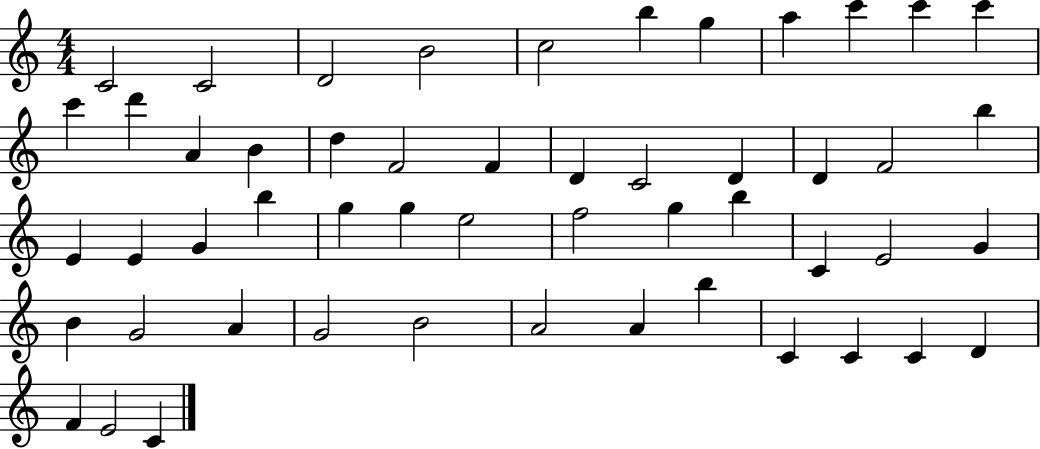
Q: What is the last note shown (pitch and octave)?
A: C4